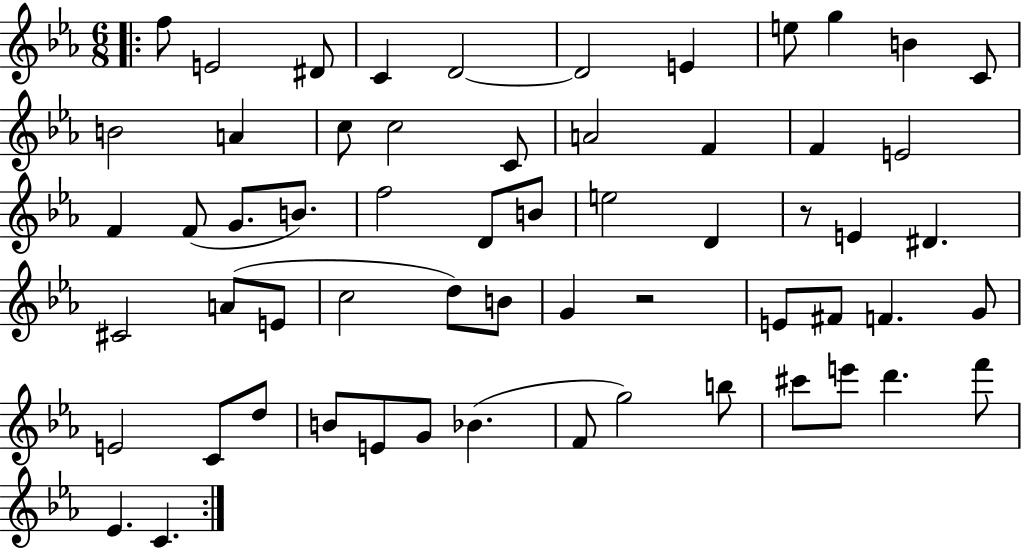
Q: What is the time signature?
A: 6/8